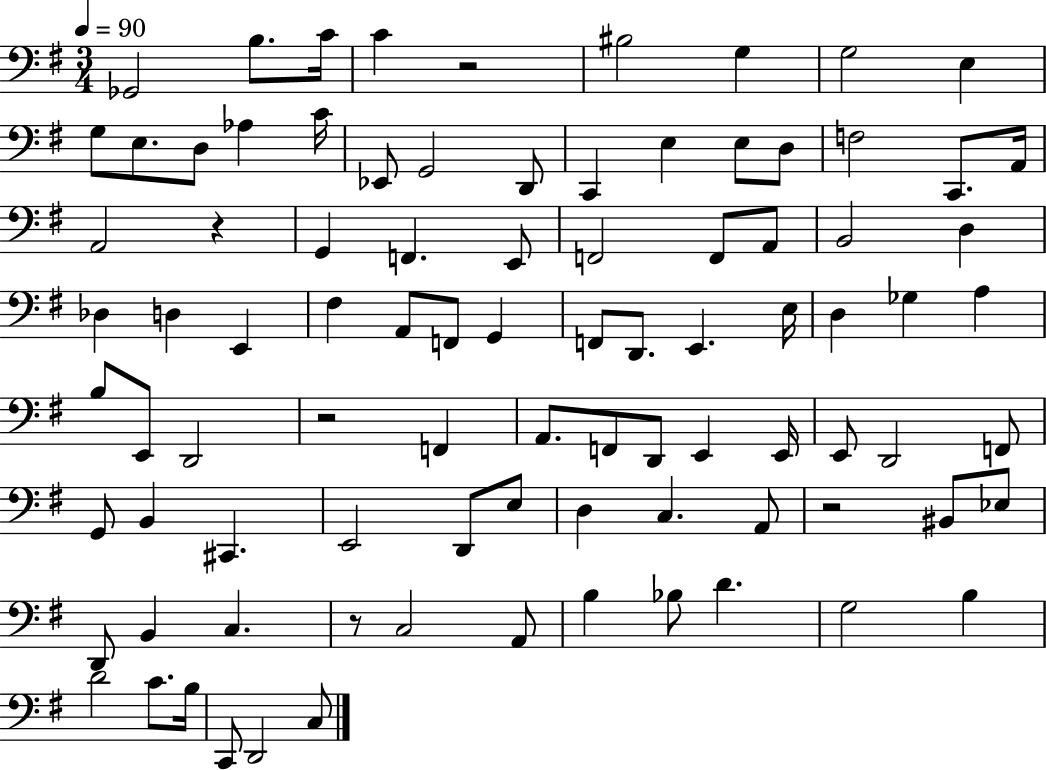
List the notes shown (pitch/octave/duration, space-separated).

Gb2/h B3/e. C4/s C4/q R/h B#3/h G3/q G3/h E3/q G3/e E3/e. D3/e Ab3/q C4/s Eb2/e G2/h D2/e C2/q E3/q E3/e D3/e F3/h C2/e. A2/s A2/h R/q G2/q F2/q. E2/e F2/h F2/e A2/e B2/h D3/q Db3/q D3/q E2/q F#3/q A2/e F2/e G2/q F2/e D2/e. E2/q. E3/s D3/q Gb3/q A3/q B3/e E2/e D2/h R/h F2/q A2/e. F2/e D2/e E2/q E2/s E2/e D2/h F2/e G2/e B2/q C#2/q. E2/h D2/e E3/e D3/q C3/q. A2/e R/h B#2/e Eb3/e D2/e B2/q C3/q. R/e C3/h A2/e B3/q Bb3/e D4/q. G3/h B3/q D4/h C4/e. B3/s C2/e D2/h C3/e